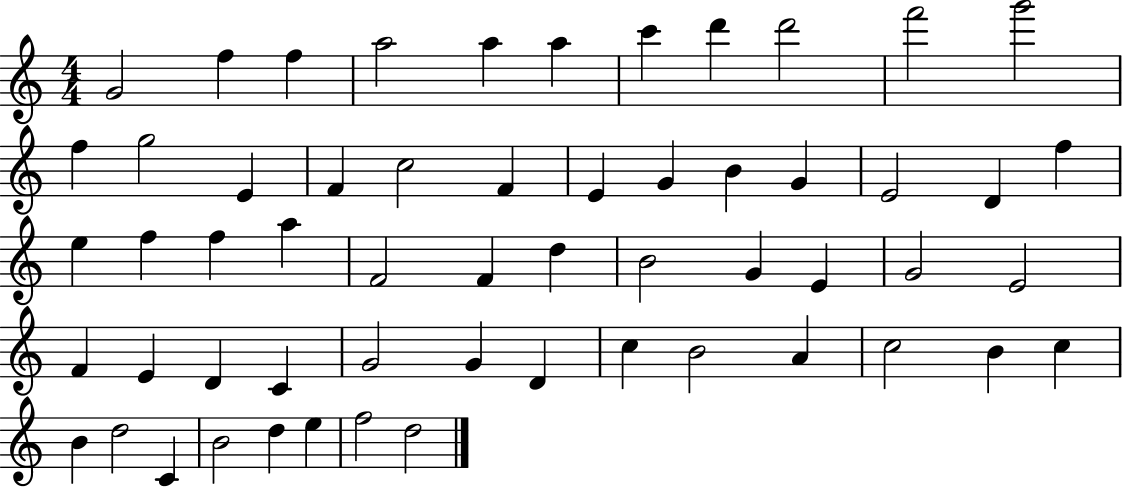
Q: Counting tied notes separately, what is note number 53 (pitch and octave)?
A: B4